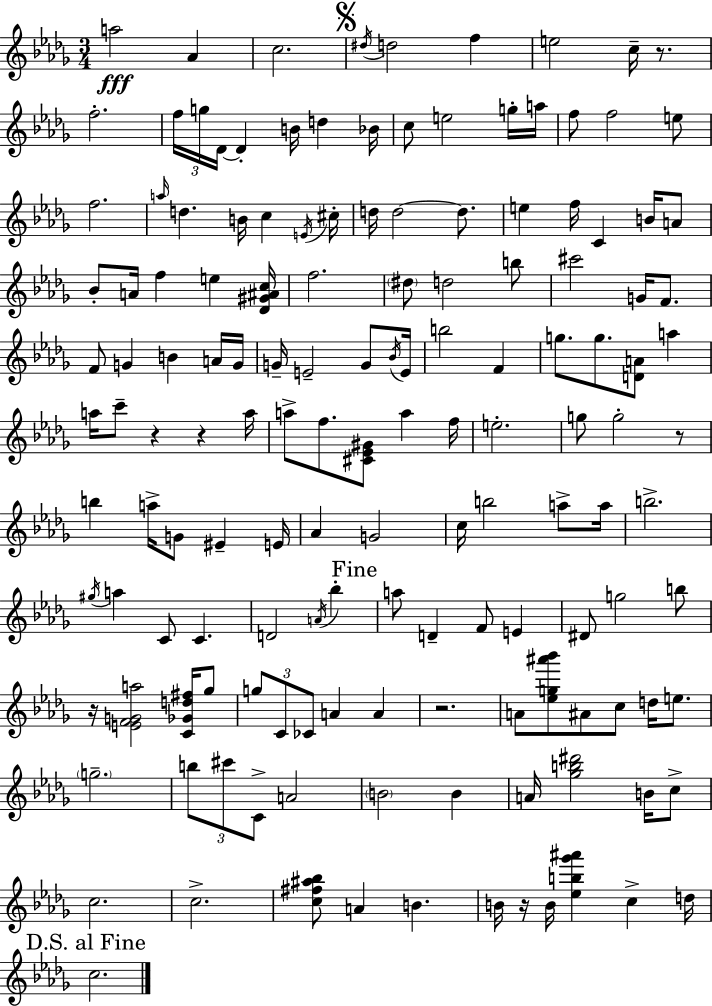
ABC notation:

X:1
T:
M:3/4
L:1/8
K:Bbm
!fff!=a4 _A2 | c6 !segno!| {/^d/2} =d4 f2 | =e4 !tenuto!c/2 z3/2 |
.f6 | (3f/2 =g/2 D/2- .D2 =B/2 =d2 _B/2 | c =e4 .=g/2 =a/2 | f f4 =e |
f6 | {=a/2} =d3 =B/2 c2 {/=E/2} .^c/2 | =d/2 =d4- =d3/2 | =e2 f/2 C2 =B/2 =A |
.B =A/2 f2 =e2 [D^G^Ac]/2 | f6 | ^d =d4 =b | ^c'4 =G/2 F3/2 |
F =G2 =B2 =A/2 =G/2 | !tenuto!=G/2 !tenuto!=E4 =G {/B/2} =E/2 | =b4 F2 | =g3/2 =g3/2 [=D=A] =a2 |
=a/2 !tenuto!c' z2 z2 =a/2 | !accent!=a f3/2 [^CE^G] =a2 f/2 | .=e6 | =g .=g4 z |
=b2 !accent!=a/2 =G !tenuto!^E2 =E/2 | A2 =G4 | c/2 =b4 !accent!=a =a/2 | !accent!=b6 |
{/^g/2} =a2 C C3 | =D4 {/=A/2} .b2 "^Fine"| =a !tenuto!=D2 F =E2 | ^D =g4 =b |
z/2 [=EF=G=a]4 [C_G=d^f]/2 _g | (3=g C _C =A2 =A2 | z6 | =A [e=g^a'b'] ^A c =d/2 =e3/2 |
!tenuto!=g6 | (3=b ^c' !accent!=C =A4 | =B4 =B2 | =A/2 [g=b^d']4 =B/2 !accent!c |
c6 | !accent!c6 | [c^f^ab] =A2 =B3 | =B/2 z/2 =B/2 [e=bg'^a']2 !accent!c2 =d/2 |
c6 "^D.S. al Fine"|]